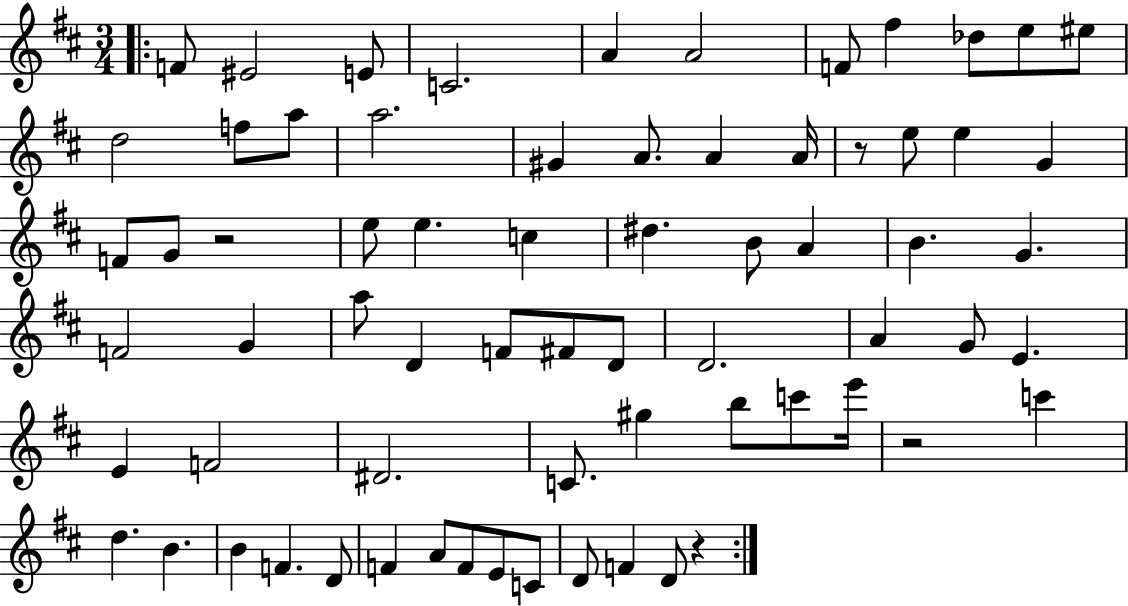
{
  \clef treble
  \numericTimeSignature
  \time 3/4
  \key d \major
  \repeat volta 2 { \bar ".|:" f'8 eis'2 e'8 | c'2. | a'4 a'2 | f'8 fis''4 des''8 e''8 eis''8 | \break d''2 f''8 a''8 | a''2. | gis'4 a'8. a'4 a'16 | r8 e''8 e''4 g'4 | \break f'8 g'8 r2 | e''8 e''4. c''4 | dis''4. b'8 a'4 | b'4. g'4. | \break f'2 g'4 | a''8 d'4 f'8 fis'8 d'8 | d'2. | a'4 g'8 e'4. | \break e'4 f'2 | dis'2. | c'8. gis''4 b''8 c'''8 e'''16 | r2 c'''4 | \break d''4. b'4. | b'4 f'4. d'8 | f'4 a'8 f'8 e'8 c'8 | d'8 f'4 d'8 r4 | \break }
}